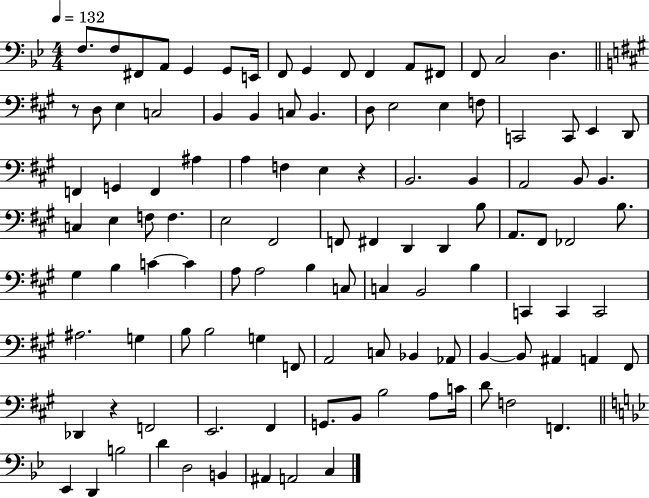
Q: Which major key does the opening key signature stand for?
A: Bb major